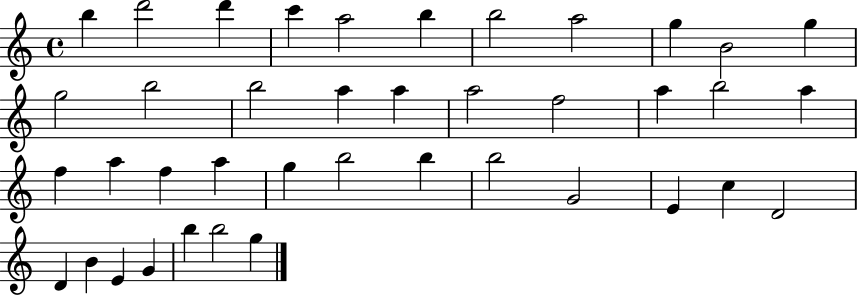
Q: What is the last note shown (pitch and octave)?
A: G5